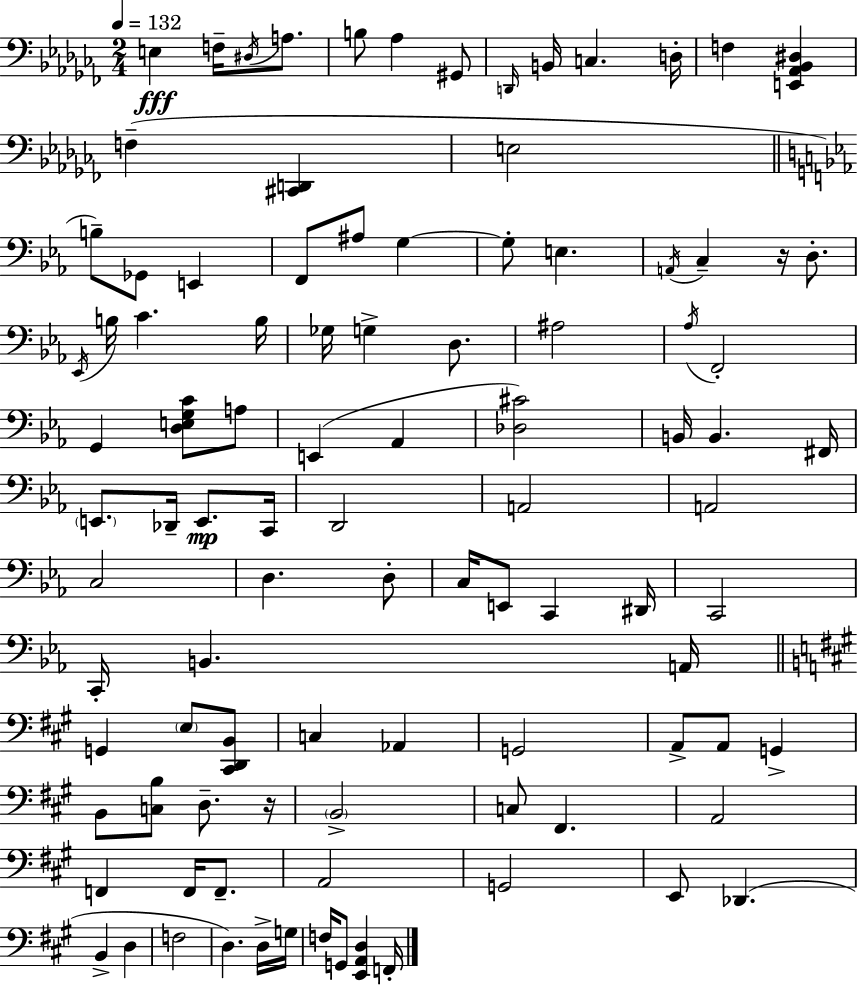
{
  \clef bass
  \numericTimeSignature
  \time 2/4
  \key aes \minor
  \tempo 4 = 132
  e4\fff f16-- \acciaccatura { dis16 } a8. | b8 aes4 gis,8 | \grace { d,16 } b,16 c4. d16-. | f4 <e, aes, bes, dis>4 | \break f4--( <cis, d,>4 | e2 | \bar "||" \break \key ees \major b8--) ges,8 e,4 | f,8 ais8 g4~ | g8-. e4. | \acciaccatura { a,16 } c4-- r16 d8.-. | \break \acciaccatura { ees,16 } b16 c'4. b16 | ges16 g4-> d8. | ais2 | \acciaccatura { aes16 } f,2-. | \break g,4 <d e g c'>8 a8 | e,4( aes,4 | <des cis'>2) | b,16 b,4. fis,16 | \break \parenthesize e,8. des,16-- e,8.\mp c,16 | d,2 | a,2 | a,2 | \break c2 | d4. d8-. | c16 e,8 c,4 dis,16 | c,2 | \break c,16-. b,4. a,16 | \bar "||" \break \key a \major g,4 \parenthesize e8 <cis, d, b,>8 | c4 aes,4 | g,2 | a,8-> a,8 g,4-> | \break b,8 <c b>8 d8.-- r16 | \parenthesize b,2-> | c8 fis,4. | a,2 | \break f,4 f,16 f,8.-- | a,2 | g,2 | e,8 des,4.( | \break b,4-> d4 | f2 | d4.) d16-> g16 | f16 g,8 <e, a, d>4 f,16-. | \break \bar "|."
}